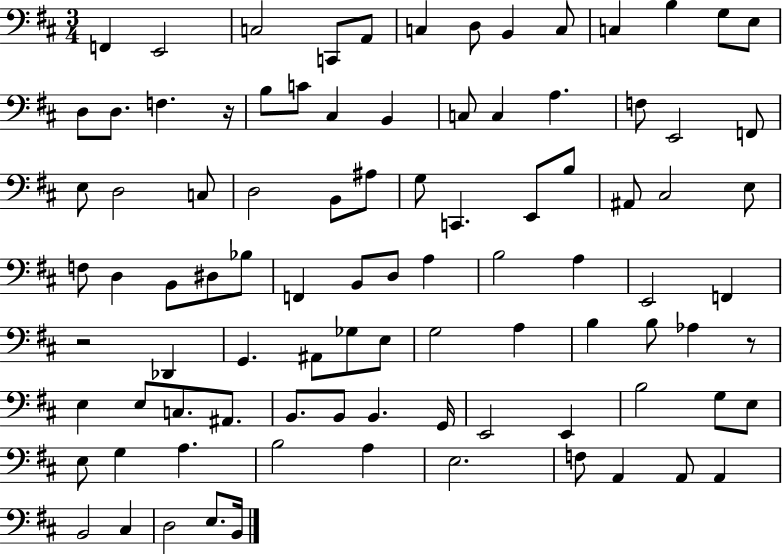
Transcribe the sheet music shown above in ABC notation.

X:1
T:
M:3/4
L:1/8
K:D clef=bass
=F,,2 E,,4 | =C,4 =C,, A,, | =C,2 D, B,,2 =C, | =C,2 B,2 G, E, |
D, D,3/2 =F,3 z/2 | B, =C ^C,2 B,,2 | =C, =C,2 A,3 | =F, E,,4 =F,, |
E, D,4 =C, | D,4 B,, ^A, | G, =C,,3 E,, B, | ^A,, C,4 E, |
=F, D,2 B,, ^D, _B, | =F,,2 B,, D, A,2 | B,4 A,2 | E,,4 =F,,2 |
z4 _D,,2 | G,,3 ^A,, _G, E, | G,4 A,2 | B,2 B, _A,2 z |
E,2 E, =C,3/2 ^A,,3/2 | B,,3/2 B,, B,,3 G,,/2 | E,,4 E,,2 | B,4 G, E, |
E, G,2 A,3 | B,4 A,2 | E,6 | =F, A,,2 A,, A,,2 |
B,,4 C,2 | D,4 E,3/2 B,,/2 |]